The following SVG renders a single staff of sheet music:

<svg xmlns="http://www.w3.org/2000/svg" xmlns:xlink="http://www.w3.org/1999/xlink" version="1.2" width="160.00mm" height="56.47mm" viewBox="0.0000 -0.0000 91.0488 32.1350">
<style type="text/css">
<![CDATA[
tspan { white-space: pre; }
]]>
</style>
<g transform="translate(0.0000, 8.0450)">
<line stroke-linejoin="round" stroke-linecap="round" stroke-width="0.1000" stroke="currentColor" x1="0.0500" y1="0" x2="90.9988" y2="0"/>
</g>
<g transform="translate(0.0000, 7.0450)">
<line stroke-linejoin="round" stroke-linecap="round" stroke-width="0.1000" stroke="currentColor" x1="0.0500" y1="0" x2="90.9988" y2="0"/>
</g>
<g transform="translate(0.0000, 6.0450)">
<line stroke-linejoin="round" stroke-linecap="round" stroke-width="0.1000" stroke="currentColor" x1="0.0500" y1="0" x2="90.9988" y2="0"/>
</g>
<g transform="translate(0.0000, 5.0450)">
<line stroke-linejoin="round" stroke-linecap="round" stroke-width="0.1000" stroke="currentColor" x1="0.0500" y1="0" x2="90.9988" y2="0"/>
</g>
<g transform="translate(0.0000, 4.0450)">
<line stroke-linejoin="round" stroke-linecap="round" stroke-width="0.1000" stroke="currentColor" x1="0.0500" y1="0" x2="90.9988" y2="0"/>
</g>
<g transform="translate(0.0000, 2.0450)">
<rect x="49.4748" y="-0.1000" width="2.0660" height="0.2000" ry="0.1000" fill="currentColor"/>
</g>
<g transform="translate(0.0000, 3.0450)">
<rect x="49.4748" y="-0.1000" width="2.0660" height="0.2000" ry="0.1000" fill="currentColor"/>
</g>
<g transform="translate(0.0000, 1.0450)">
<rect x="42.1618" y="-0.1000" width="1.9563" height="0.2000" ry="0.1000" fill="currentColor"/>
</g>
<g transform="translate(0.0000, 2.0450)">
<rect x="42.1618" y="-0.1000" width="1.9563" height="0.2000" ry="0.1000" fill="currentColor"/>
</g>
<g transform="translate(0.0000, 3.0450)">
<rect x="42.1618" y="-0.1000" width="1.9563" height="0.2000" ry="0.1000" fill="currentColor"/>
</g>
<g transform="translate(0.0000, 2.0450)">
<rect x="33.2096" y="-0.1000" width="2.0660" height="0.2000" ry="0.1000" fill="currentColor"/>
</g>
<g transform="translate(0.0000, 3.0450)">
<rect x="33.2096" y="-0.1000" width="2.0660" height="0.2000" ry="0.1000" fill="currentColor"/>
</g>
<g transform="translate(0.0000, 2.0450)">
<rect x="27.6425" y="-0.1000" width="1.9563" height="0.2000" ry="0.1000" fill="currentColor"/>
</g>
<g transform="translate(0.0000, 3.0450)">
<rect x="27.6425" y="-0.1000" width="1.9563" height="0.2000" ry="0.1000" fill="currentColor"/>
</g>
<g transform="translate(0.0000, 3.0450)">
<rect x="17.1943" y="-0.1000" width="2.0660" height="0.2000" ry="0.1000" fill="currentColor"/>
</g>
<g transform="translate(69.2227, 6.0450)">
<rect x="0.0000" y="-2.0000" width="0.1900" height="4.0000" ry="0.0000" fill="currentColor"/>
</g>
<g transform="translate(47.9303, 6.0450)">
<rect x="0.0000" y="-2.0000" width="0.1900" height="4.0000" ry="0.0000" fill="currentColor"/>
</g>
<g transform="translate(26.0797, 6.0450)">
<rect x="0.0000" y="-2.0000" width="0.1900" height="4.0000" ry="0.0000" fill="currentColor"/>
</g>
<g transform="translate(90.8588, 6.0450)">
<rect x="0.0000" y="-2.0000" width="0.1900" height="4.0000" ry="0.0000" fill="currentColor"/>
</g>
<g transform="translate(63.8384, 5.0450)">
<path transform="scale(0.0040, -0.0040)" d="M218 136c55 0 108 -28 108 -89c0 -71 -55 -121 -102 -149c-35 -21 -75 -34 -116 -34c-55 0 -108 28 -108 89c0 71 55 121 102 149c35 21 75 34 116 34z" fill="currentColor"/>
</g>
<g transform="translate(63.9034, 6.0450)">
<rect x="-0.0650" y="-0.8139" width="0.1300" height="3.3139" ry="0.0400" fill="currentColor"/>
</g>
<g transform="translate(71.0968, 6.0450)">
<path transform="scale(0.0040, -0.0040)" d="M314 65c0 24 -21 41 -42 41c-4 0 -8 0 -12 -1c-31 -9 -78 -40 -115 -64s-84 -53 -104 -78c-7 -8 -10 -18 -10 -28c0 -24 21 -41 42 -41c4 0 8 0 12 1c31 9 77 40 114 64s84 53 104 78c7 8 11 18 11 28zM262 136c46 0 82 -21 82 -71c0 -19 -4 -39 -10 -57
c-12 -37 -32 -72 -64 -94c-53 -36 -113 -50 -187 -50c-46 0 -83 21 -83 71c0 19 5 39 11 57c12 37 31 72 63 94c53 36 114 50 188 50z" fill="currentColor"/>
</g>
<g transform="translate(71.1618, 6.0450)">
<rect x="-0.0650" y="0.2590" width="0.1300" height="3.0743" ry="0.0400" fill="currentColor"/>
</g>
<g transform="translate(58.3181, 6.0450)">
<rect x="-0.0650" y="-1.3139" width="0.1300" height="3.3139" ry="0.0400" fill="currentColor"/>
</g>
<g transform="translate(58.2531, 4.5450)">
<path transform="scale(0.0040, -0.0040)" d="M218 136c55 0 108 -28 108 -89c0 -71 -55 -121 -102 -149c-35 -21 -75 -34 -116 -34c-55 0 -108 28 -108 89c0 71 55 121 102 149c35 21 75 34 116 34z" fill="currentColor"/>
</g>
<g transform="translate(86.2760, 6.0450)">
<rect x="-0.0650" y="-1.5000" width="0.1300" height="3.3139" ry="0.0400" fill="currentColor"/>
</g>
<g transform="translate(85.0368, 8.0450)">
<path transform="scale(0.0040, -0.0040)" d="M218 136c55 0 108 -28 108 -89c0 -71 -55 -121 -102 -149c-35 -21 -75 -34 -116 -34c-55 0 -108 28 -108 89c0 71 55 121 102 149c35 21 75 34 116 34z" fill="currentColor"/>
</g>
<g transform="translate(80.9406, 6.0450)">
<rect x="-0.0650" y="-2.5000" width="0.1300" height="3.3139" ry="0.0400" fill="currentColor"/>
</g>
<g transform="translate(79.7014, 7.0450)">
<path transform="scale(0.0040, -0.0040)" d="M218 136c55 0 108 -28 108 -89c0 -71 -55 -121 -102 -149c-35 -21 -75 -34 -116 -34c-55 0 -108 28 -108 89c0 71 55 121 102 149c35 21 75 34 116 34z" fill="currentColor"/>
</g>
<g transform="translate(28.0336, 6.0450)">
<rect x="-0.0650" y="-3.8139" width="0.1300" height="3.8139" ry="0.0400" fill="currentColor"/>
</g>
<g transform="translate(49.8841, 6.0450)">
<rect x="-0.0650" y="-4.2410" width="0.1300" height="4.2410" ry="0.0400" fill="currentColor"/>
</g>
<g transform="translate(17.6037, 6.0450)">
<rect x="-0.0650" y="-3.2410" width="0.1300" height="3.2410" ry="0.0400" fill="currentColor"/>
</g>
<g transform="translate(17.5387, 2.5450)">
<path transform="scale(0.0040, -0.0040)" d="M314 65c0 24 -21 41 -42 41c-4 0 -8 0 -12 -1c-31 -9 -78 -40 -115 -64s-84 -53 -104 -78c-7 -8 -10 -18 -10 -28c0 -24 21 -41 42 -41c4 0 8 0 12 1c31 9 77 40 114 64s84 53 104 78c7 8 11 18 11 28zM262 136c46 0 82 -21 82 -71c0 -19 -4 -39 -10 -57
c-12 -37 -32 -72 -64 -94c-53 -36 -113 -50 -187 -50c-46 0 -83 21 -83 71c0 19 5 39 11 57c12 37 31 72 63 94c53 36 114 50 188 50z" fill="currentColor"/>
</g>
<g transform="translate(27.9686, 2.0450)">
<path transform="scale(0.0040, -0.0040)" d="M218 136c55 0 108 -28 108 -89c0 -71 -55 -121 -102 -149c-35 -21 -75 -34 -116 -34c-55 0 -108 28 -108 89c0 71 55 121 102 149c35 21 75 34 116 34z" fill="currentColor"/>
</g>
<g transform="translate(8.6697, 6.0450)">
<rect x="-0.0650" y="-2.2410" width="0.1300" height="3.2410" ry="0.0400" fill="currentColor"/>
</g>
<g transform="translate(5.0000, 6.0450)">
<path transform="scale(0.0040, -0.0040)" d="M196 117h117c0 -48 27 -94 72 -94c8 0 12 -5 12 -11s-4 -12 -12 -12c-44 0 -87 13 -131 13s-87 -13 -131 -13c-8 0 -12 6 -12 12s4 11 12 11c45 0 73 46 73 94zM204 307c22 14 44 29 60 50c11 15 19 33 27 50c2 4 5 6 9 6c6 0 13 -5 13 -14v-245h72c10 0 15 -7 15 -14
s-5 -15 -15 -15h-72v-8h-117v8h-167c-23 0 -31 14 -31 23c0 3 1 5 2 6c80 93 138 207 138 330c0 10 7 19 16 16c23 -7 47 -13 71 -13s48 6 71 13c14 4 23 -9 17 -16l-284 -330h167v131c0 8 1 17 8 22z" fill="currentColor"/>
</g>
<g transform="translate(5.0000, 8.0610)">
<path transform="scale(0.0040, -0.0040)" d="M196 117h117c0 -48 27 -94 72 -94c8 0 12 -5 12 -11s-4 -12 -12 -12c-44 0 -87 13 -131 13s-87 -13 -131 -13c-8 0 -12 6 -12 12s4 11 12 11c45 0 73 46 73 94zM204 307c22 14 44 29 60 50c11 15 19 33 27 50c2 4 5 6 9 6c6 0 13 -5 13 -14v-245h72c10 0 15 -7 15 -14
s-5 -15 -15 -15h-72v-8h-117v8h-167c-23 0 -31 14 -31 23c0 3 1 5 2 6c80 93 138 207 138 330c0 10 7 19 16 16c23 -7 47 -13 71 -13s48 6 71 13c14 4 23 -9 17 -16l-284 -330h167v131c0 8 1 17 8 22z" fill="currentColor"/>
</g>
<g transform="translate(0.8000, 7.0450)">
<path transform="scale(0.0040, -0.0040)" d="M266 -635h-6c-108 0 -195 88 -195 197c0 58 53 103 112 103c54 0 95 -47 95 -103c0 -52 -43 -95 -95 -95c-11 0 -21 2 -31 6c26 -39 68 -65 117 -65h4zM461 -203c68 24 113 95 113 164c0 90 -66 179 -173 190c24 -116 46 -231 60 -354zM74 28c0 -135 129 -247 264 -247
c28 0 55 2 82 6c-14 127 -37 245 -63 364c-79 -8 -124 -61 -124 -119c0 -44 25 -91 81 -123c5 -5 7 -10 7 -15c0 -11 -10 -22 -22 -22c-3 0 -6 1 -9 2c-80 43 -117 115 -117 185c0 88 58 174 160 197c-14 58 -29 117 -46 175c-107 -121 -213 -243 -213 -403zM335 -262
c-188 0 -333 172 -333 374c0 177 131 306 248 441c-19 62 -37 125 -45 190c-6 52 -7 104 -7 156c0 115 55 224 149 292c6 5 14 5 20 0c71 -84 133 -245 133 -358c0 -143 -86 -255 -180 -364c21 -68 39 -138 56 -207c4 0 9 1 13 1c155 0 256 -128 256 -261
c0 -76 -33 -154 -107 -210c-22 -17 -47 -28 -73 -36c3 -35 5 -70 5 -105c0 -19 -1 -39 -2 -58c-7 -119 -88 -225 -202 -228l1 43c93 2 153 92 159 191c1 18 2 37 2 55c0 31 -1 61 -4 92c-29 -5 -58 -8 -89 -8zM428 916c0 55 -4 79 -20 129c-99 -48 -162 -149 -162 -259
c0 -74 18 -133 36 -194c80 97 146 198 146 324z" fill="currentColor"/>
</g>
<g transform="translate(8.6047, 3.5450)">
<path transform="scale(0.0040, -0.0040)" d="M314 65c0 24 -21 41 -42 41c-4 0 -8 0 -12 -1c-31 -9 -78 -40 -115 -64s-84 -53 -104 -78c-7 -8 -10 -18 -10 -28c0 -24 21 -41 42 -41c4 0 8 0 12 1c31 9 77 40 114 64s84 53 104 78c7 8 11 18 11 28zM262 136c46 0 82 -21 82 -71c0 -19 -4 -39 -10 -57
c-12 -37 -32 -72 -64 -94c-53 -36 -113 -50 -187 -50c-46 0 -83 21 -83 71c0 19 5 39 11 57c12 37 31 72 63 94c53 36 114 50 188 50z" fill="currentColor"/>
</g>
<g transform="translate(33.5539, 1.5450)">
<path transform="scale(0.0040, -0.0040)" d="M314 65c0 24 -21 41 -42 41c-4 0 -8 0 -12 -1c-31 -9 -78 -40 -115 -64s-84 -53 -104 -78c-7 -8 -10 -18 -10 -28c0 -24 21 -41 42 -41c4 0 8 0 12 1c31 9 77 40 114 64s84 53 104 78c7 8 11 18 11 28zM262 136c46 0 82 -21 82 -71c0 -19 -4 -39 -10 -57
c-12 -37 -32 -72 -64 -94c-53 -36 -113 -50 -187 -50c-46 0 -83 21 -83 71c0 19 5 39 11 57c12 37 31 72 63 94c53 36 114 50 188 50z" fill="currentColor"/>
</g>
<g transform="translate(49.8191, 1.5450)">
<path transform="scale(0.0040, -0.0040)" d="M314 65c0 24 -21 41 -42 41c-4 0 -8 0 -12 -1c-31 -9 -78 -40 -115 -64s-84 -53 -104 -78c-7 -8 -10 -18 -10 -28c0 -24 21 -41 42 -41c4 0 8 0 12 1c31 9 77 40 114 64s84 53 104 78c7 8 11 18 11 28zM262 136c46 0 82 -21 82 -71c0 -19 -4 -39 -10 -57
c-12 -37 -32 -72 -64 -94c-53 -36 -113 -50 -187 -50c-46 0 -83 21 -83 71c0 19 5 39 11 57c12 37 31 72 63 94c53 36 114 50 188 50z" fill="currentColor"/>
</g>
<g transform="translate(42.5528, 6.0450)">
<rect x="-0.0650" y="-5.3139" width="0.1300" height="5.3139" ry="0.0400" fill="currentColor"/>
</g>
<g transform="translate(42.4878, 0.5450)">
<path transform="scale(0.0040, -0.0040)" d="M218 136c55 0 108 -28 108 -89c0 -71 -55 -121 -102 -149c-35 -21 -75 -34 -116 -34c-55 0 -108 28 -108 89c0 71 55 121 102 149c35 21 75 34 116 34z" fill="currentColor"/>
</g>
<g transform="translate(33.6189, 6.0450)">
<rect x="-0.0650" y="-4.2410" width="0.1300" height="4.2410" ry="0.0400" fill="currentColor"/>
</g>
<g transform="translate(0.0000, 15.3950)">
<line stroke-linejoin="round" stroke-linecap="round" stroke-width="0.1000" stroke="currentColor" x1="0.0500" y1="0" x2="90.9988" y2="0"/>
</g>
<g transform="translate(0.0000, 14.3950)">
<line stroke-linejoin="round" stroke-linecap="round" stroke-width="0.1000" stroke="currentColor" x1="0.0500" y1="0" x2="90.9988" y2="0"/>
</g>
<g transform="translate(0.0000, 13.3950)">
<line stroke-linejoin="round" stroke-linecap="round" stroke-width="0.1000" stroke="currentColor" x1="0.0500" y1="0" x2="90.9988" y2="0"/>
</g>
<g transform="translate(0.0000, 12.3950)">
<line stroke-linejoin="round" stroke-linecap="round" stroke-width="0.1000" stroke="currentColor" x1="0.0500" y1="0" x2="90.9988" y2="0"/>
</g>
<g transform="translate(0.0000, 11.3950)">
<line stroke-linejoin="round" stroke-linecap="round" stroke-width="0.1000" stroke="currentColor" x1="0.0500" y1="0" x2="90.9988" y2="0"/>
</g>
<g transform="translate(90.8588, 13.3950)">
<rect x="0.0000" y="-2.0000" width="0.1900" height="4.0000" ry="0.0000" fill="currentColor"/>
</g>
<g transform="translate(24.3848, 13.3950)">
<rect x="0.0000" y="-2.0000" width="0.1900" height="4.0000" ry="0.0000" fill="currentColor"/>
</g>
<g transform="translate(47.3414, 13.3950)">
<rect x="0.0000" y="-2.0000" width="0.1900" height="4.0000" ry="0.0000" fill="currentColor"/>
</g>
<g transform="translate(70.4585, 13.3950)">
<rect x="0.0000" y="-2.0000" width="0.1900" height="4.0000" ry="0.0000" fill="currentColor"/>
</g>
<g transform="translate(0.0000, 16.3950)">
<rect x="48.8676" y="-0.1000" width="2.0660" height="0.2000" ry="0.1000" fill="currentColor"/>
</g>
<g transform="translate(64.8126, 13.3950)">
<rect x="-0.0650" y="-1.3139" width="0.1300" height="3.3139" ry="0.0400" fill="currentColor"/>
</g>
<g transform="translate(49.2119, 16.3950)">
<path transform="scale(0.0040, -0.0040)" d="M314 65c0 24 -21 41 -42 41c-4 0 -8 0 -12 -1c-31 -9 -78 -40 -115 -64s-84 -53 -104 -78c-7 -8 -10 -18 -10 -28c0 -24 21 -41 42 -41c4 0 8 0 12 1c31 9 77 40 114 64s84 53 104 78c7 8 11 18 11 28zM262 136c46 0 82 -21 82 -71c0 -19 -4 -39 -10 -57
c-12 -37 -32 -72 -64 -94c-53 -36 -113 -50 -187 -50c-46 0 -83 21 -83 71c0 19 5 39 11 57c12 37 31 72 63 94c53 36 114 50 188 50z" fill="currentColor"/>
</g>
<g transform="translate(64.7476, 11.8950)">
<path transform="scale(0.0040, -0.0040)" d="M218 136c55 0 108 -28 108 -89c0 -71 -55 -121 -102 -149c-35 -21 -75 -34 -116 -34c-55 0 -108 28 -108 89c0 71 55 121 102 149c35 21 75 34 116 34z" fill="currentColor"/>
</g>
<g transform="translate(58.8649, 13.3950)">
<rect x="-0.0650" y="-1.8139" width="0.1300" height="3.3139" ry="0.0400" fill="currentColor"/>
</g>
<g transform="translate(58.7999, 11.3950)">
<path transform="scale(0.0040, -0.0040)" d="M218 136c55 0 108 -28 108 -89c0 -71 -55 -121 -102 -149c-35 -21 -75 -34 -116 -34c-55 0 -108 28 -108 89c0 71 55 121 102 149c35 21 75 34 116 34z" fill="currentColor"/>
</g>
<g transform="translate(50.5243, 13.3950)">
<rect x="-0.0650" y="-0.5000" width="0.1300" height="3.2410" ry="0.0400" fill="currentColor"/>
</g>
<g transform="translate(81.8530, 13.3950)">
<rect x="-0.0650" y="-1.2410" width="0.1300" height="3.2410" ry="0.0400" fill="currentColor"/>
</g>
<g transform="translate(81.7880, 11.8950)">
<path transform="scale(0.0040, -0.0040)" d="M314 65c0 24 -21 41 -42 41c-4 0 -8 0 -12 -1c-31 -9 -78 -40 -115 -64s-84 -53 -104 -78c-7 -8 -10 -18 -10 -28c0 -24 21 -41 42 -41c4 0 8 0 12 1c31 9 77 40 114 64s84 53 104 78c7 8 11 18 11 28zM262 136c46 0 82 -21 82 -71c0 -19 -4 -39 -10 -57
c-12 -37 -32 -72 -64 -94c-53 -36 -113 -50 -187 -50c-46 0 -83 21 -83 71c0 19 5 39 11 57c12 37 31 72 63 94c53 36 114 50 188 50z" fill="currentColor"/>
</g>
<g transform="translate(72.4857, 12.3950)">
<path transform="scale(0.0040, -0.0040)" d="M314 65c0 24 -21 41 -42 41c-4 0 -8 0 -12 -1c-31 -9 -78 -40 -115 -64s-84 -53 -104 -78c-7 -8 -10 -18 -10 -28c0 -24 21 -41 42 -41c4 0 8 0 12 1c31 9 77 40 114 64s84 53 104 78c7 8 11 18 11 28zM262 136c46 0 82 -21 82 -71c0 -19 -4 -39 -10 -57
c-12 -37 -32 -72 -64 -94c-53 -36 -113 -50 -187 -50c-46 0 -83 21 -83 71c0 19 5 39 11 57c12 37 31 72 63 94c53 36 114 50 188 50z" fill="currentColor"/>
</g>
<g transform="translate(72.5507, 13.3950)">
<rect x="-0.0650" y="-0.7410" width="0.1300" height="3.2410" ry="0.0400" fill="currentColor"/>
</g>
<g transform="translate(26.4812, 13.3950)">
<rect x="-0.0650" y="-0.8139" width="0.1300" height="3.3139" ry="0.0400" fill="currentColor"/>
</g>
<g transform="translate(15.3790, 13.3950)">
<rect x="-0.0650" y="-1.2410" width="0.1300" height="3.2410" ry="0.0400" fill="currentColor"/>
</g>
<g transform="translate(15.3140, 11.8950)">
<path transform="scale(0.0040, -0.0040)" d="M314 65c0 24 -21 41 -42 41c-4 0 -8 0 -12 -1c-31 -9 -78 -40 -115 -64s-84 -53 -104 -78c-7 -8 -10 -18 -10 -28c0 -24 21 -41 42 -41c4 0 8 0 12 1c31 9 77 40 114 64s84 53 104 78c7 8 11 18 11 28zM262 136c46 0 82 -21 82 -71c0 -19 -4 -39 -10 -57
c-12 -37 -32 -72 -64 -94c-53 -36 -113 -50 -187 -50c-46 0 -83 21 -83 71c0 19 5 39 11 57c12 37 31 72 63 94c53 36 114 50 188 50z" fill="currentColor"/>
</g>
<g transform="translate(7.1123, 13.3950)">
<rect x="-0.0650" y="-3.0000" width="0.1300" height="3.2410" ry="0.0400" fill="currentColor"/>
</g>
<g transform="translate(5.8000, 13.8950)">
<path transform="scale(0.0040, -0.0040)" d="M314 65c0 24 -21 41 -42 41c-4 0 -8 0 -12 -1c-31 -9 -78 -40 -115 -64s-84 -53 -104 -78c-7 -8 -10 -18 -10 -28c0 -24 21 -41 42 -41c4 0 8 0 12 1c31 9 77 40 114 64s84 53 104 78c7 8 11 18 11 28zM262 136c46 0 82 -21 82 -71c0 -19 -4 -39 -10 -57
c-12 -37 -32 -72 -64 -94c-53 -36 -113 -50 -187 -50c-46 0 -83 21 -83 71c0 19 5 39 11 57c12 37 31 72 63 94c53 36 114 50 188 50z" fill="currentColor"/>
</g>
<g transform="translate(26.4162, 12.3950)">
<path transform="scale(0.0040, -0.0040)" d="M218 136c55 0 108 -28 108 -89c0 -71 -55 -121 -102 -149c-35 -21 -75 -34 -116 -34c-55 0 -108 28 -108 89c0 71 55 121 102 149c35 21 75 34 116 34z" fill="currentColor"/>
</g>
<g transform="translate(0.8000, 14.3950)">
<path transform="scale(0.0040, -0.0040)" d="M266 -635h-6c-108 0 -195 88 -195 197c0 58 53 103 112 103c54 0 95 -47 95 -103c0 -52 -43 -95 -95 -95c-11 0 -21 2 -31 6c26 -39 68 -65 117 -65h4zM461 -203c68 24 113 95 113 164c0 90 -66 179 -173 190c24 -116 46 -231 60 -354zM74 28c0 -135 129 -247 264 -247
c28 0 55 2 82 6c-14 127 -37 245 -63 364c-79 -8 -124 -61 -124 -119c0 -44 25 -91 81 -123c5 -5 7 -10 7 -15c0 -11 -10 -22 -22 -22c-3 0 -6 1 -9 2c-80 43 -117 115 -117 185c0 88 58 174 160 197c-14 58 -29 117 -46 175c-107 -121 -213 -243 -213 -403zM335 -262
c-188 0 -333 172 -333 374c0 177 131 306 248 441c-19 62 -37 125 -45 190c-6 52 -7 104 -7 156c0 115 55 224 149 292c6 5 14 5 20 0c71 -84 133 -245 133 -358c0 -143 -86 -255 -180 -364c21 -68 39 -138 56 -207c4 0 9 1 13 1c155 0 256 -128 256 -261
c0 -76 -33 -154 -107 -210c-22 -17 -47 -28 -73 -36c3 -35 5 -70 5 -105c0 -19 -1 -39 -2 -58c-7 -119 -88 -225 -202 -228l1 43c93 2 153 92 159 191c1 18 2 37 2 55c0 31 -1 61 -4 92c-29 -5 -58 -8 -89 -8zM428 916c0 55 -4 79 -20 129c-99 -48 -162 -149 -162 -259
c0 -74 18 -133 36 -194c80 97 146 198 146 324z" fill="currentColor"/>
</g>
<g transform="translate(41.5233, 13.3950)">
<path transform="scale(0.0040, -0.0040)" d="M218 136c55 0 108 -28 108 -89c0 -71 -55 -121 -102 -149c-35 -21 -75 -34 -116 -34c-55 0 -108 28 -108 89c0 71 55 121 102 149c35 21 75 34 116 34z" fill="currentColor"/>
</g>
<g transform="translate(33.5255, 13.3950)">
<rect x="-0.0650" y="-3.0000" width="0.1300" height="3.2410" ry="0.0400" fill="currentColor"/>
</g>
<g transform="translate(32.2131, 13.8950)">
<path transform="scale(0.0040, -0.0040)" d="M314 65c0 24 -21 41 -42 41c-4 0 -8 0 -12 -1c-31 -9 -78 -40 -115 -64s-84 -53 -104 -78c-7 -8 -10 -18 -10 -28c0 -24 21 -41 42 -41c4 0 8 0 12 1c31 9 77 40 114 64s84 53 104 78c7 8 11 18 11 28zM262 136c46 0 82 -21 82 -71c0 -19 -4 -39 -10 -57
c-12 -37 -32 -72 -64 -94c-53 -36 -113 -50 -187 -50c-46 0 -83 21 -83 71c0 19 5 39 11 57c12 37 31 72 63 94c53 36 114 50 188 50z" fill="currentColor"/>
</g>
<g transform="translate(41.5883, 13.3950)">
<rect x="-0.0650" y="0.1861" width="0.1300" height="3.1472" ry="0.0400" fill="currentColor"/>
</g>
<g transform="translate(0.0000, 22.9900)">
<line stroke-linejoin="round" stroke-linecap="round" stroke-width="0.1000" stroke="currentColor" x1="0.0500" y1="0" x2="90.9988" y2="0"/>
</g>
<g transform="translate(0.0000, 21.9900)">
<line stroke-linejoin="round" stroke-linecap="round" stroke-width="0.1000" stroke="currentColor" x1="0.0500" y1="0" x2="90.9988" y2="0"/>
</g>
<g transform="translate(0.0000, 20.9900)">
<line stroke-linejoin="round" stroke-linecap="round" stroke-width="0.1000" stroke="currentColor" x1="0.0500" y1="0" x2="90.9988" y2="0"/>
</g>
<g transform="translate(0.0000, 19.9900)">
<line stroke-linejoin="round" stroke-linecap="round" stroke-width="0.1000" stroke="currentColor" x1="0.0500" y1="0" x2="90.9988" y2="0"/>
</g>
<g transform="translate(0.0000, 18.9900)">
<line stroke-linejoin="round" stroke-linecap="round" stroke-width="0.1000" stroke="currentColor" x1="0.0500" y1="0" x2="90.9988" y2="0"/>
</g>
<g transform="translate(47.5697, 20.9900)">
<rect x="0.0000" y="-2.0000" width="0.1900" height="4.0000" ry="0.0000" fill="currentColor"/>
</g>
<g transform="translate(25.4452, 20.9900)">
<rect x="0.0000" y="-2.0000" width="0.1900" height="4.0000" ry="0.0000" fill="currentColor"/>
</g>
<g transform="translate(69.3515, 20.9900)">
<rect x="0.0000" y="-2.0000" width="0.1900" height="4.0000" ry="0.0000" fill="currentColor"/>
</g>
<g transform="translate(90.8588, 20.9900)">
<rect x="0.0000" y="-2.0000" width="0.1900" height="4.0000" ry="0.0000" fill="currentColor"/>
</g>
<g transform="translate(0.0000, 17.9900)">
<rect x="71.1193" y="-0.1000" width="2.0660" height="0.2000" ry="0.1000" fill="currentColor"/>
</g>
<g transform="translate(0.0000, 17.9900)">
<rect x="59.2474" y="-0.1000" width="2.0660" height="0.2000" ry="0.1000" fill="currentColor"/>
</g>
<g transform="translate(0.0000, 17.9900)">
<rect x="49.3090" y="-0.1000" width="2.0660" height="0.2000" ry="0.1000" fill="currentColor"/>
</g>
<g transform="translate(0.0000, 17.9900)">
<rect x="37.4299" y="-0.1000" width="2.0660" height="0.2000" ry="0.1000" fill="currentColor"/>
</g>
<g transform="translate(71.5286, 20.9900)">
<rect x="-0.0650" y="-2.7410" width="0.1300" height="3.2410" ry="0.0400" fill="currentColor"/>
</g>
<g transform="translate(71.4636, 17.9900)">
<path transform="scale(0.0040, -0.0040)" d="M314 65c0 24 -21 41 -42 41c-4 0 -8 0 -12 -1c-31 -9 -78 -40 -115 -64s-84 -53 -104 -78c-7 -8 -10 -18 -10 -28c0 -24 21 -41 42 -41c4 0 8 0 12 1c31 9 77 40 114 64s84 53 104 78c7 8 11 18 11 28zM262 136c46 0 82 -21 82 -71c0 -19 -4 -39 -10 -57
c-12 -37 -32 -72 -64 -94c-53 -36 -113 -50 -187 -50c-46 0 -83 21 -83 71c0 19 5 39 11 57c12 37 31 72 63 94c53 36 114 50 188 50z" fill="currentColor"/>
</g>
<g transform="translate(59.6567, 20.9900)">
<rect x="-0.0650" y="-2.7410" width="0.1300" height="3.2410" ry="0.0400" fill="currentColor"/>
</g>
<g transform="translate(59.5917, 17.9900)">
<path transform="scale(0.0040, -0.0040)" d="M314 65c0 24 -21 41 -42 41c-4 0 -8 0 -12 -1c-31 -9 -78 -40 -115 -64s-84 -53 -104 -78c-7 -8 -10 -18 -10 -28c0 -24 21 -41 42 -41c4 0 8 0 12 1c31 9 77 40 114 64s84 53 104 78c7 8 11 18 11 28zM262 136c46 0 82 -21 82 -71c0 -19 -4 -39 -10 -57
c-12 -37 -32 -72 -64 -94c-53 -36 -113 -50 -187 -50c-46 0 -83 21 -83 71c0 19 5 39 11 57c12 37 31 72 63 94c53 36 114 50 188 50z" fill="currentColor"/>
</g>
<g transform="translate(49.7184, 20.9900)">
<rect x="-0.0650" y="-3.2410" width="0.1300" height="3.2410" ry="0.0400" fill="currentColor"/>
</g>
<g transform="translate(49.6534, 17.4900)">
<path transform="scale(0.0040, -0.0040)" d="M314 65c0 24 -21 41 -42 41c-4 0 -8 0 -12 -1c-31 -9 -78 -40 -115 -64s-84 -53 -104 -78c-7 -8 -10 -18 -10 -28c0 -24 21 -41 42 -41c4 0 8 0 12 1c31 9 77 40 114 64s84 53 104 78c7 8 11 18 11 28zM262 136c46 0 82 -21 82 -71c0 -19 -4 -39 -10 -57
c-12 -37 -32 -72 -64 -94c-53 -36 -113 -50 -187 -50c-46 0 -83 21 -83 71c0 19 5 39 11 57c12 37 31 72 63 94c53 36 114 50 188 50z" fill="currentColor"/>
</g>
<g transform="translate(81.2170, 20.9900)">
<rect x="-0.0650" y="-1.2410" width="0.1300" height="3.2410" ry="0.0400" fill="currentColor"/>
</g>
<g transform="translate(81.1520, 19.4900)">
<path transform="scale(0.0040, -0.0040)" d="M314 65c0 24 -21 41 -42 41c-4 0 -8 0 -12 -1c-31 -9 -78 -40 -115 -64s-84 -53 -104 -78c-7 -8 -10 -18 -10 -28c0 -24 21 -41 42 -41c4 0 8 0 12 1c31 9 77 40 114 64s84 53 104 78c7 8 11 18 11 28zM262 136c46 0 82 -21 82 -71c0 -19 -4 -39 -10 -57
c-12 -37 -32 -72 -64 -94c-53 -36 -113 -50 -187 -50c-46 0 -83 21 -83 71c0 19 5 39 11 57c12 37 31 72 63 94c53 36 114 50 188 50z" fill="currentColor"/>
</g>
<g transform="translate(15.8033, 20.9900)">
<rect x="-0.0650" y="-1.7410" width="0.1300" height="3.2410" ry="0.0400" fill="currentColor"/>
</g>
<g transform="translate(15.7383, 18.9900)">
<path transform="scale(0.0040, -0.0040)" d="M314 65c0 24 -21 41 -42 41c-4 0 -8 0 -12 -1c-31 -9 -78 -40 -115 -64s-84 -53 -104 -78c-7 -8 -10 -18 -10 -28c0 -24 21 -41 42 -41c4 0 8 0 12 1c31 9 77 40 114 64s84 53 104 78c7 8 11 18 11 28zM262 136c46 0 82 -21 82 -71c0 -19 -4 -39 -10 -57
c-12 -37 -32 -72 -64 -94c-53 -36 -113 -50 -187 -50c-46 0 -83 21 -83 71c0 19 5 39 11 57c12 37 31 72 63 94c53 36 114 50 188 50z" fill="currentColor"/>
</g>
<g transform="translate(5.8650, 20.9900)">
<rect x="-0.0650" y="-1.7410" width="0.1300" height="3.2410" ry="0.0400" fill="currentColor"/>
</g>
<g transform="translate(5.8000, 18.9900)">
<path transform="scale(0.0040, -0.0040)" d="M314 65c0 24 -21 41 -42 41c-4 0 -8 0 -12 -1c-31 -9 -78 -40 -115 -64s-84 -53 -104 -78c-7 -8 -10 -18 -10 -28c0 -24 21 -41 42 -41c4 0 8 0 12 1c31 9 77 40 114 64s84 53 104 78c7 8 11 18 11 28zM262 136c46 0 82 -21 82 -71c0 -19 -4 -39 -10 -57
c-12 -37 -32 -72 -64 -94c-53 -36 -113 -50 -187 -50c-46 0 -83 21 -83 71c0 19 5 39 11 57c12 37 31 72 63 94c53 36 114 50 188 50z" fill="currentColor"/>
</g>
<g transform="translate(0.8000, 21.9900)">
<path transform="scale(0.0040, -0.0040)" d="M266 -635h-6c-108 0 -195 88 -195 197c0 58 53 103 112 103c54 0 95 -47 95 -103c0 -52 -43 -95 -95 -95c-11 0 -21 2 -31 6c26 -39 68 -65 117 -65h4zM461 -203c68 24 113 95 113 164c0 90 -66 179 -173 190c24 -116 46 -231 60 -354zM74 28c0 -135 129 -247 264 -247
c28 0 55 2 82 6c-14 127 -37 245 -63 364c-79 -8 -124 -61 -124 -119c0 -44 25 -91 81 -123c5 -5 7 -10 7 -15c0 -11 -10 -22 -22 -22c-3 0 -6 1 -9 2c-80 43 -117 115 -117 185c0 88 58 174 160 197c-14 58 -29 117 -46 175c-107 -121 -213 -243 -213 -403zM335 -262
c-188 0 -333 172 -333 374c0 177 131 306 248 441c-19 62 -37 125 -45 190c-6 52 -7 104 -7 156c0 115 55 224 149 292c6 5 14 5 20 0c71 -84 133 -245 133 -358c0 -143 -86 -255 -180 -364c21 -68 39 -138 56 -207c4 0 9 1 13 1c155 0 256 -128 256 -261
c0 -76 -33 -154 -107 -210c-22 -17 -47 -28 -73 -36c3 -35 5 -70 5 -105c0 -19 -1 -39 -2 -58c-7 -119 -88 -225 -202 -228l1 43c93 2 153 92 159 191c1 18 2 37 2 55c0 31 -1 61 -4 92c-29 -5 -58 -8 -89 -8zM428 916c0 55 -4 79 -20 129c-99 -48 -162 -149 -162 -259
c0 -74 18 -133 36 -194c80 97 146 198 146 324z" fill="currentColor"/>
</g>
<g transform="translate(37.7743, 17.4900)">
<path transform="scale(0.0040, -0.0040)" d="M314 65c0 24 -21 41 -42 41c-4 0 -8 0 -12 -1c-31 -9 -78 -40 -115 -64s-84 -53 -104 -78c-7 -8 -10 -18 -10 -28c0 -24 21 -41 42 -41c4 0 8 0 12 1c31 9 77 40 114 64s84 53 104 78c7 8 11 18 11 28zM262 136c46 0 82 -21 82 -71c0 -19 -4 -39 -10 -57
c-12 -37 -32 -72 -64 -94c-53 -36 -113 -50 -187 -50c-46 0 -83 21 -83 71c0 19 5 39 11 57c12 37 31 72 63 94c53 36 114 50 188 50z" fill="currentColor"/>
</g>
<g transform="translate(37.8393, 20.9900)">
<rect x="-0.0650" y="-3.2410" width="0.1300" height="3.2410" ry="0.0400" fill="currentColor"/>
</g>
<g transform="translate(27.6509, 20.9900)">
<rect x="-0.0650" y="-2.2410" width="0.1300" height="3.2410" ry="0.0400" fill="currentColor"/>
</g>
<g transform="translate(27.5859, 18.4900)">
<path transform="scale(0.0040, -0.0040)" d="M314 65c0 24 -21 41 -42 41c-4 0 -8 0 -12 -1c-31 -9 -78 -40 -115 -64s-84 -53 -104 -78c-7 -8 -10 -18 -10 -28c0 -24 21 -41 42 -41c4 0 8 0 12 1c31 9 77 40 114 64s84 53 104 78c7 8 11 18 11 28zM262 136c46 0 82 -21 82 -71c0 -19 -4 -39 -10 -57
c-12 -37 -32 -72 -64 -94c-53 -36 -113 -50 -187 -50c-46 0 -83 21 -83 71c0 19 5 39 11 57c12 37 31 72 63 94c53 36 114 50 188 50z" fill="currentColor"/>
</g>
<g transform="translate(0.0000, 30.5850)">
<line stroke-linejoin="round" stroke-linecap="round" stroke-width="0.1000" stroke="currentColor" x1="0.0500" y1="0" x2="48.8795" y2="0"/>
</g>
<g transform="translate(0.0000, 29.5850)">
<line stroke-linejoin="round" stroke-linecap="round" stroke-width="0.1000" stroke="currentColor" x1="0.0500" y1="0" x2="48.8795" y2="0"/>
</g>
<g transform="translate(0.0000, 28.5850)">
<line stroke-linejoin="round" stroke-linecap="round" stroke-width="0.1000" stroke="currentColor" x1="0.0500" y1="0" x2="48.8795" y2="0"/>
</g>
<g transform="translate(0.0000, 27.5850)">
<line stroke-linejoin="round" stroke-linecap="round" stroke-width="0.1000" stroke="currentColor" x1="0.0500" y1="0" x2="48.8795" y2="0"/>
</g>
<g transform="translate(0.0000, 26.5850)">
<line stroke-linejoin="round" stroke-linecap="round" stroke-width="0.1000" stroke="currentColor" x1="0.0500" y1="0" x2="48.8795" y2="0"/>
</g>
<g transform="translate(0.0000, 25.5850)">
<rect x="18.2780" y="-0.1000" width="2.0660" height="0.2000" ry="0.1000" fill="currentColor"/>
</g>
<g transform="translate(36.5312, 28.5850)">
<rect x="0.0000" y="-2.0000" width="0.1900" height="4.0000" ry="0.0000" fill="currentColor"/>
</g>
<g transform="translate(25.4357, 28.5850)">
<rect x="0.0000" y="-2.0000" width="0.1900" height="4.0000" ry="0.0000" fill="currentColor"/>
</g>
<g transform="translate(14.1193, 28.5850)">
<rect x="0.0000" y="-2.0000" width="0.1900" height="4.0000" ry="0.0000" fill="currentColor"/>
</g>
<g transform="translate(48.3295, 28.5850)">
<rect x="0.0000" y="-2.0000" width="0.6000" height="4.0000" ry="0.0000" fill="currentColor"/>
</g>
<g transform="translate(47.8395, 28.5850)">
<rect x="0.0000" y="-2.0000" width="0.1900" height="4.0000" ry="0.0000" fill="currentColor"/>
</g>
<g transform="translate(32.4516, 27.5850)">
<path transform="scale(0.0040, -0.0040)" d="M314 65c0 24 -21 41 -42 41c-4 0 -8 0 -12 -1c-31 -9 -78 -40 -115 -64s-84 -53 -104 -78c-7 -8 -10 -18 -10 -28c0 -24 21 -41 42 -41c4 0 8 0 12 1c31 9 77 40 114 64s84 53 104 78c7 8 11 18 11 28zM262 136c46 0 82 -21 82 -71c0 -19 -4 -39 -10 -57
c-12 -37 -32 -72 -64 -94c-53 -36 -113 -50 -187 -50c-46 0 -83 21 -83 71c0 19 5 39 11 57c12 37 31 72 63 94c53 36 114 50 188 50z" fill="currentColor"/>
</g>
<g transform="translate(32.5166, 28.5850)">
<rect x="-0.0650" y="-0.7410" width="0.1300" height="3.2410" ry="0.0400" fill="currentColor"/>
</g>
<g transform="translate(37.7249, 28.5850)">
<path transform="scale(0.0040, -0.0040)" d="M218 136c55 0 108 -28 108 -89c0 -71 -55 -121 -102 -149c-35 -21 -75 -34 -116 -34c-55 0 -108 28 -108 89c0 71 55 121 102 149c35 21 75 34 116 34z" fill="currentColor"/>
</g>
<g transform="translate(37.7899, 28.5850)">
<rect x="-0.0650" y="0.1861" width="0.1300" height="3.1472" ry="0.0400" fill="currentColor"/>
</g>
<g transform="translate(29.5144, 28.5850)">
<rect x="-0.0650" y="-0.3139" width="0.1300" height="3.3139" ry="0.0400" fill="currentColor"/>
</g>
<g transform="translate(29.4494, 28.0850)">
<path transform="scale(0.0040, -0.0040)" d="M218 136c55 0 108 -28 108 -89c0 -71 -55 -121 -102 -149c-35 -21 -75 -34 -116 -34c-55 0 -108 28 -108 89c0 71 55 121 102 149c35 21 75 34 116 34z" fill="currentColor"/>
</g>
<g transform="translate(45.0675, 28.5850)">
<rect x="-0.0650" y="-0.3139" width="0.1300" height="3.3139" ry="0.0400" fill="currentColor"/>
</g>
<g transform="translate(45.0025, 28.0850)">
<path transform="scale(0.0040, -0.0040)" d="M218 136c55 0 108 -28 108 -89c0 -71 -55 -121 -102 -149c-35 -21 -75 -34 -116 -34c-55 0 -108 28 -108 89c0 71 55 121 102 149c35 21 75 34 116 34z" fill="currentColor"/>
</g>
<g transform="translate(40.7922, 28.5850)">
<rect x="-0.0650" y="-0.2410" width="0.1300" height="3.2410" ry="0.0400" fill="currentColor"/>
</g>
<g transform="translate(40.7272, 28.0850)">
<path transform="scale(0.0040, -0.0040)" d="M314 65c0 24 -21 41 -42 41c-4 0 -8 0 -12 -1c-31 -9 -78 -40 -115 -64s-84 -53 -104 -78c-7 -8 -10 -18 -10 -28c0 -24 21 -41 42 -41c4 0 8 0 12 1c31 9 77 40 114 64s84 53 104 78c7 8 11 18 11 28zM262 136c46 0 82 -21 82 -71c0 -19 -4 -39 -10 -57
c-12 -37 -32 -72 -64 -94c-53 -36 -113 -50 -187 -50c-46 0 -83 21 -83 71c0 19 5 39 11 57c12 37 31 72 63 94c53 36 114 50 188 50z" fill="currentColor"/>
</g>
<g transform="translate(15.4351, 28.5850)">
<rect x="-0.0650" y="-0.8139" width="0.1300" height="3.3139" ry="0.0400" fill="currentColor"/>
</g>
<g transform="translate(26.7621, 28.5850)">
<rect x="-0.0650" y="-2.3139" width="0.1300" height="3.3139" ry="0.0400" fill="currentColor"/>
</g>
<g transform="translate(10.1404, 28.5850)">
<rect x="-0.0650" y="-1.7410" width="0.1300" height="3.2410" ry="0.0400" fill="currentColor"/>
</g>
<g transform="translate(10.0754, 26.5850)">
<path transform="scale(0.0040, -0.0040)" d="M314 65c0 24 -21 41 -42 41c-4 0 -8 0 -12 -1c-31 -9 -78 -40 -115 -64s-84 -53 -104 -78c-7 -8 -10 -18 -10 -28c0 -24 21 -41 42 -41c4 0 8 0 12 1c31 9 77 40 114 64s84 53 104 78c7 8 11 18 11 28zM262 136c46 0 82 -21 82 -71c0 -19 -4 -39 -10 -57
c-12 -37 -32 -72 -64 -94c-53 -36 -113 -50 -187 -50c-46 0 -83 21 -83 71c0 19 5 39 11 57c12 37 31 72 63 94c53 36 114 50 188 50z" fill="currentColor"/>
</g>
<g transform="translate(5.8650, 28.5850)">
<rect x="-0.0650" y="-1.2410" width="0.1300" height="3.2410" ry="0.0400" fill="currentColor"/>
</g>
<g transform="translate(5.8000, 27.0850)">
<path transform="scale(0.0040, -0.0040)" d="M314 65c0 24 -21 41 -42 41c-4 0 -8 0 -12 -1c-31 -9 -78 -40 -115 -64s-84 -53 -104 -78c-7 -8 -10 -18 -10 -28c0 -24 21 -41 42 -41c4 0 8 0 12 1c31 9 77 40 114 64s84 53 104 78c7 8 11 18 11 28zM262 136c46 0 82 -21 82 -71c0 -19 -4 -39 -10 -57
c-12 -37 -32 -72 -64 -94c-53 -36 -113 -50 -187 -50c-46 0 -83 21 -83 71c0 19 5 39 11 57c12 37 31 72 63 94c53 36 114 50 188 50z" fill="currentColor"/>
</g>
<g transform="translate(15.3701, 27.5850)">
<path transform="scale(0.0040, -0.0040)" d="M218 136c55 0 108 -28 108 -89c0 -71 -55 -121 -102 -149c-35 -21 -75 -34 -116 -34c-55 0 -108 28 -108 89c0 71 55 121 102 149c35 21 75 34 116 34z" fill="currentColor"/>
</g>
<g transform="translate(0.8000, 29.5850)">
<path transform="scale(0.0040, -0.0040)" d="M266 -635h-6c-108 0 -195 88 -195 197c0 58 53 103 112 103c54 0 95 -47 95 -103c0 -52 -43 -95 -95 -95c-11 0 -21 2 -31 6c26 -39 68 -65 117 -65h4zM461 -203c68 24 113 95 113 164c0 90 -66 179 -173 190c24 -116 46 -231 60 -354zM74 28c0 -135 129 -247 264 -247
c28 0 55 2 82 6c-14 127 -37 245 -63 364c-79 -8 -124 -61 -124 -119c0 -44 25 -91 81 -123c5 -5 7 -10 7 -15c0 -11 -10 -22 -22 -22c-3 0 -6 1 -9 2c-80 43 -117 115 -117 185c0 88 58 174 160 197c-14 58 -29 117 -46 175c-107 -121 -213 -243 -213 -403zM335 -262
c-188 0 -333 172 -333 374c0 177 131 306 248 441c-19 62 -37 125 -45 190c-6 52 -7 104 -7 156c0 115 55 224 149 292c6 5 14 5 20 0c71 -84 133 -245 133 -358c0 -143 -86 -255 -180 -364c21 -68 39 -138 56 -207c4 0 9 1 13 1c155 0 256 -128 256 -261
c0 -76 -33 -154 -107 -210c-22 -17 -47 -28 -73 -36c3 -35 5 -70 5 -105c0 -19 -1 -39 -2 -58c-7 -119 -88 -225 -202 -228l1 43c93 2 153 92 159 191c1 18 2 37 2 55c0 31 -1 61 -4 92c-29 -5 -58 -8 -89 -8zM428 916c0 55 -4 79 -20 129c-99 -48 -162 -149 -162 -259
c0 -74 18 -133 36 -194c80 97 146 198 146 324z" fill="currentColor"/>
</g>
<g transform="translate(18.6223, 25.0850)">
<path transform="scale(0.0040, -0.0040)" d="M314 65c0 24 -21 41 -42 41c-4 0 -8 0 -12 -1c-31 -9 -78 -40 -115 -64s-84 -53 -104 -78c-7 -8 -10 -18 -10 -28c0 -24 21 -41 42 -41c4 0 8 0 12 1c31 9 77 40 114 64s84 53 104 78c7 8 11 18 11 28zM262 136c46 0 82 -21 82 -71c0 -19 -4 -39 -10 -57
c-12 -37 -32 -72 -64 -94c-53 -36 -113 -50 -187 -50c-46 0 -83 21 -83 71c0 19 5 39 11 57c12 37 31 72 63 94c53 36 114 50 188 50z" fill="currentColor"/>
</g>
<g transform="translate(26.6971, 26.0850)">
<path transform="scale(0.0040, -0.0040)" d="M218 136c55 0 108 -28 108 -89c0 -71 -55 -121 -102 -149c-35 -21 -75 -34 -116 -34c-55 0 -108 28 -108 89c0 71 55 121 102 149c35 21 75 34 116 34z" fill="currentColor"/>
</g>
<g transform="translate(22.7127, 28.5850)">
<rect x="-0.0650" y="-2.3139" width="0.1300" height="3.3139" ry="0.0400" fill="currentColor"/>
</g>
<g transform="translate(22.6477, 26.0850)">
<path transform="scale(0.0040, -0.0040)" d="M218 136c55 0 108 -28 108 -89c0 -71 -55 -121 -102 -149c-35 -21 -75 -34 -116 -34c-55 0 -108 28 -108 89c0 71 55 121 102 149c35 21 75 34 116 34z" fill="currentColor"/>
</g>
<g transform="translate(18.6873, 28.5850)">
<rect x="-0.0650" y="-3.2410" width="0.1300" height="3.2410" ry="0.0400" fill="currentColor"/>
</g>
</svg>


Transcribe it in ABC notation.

X:1
T:
M:4/4
L:1/8
K:C
g4 b4 | c'2 d'4 f'2 | d'4 e2 d2 | B4 G2 E2 |
A4 e4 | d2 A4 B2 | C4 f2 e2 | d4 e4 |
f4 f4 | g4 b4 | b4 a4 | a4 e4 |
e4 f4 | d2 b4 g2 | g2 c2 d4 | B2 c4 c2 |]